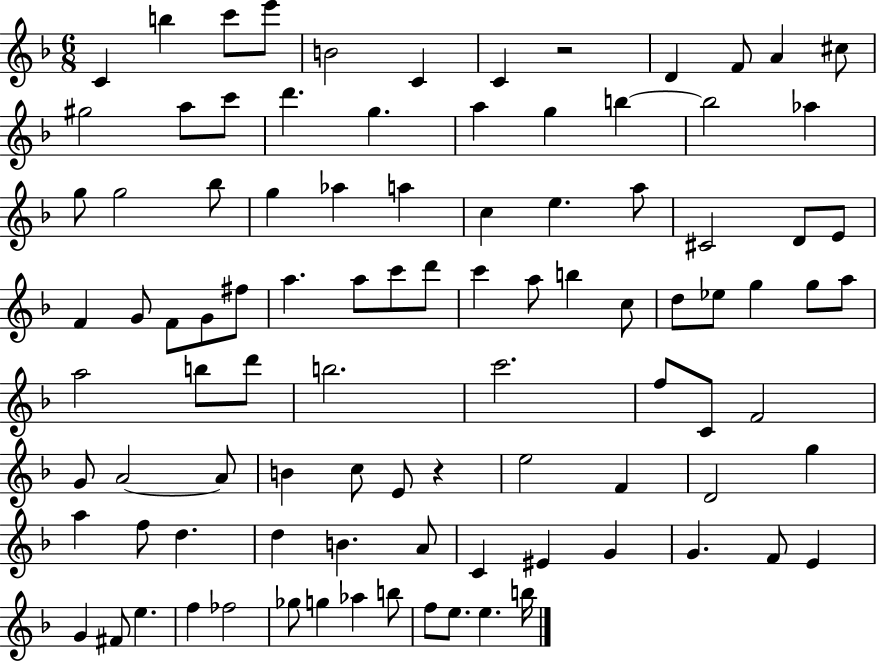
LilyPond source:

{
  \clef treble
  \numericTimeSignature
  \time 6/8
  \key f \major
  c'4 b''4 c'''8 e'''8 | b'2 c'4 | c'4 r2 | d'4 f'8 a'4 cis''8 | \break gis''2 a''8 c'''8 | d'''4. g''4. | a''4 g''4 b''4~ | b''2 aes''4 | \break g''8 g''2 bes''8 | g''4 aes''4 a''4 | c''4 e''4. a''8 | cis'2 d'8 e'8 | \break f'4 g'8 f'8 g'8 fis''8 | a''4. a''8 c'''8 d'''8 | c'''4 a''8 b''4 c''8 | d''8 ees''8 g''4 g''8 a''8 | \break a''2 b''8 d'''8 | b''2. | c'''2. | f''8 c'8 f'2 | \break g'8 a'2~ a'8 | b'4 c''8 e'8 r4 | e''2 f'4 | d'2 g''4 | \break a''4 f''8 d''4. | d''4 b'4. a'8 | c'4 eis'4 g'4 | g'4. f'8 e'4 | \break g'4 fis'8 e''4. | f''4 fes''2 | ges''8 g''4 aes''4 b''8 | f''8 e''8. e''4. b''16 | \break \bar "|."
}